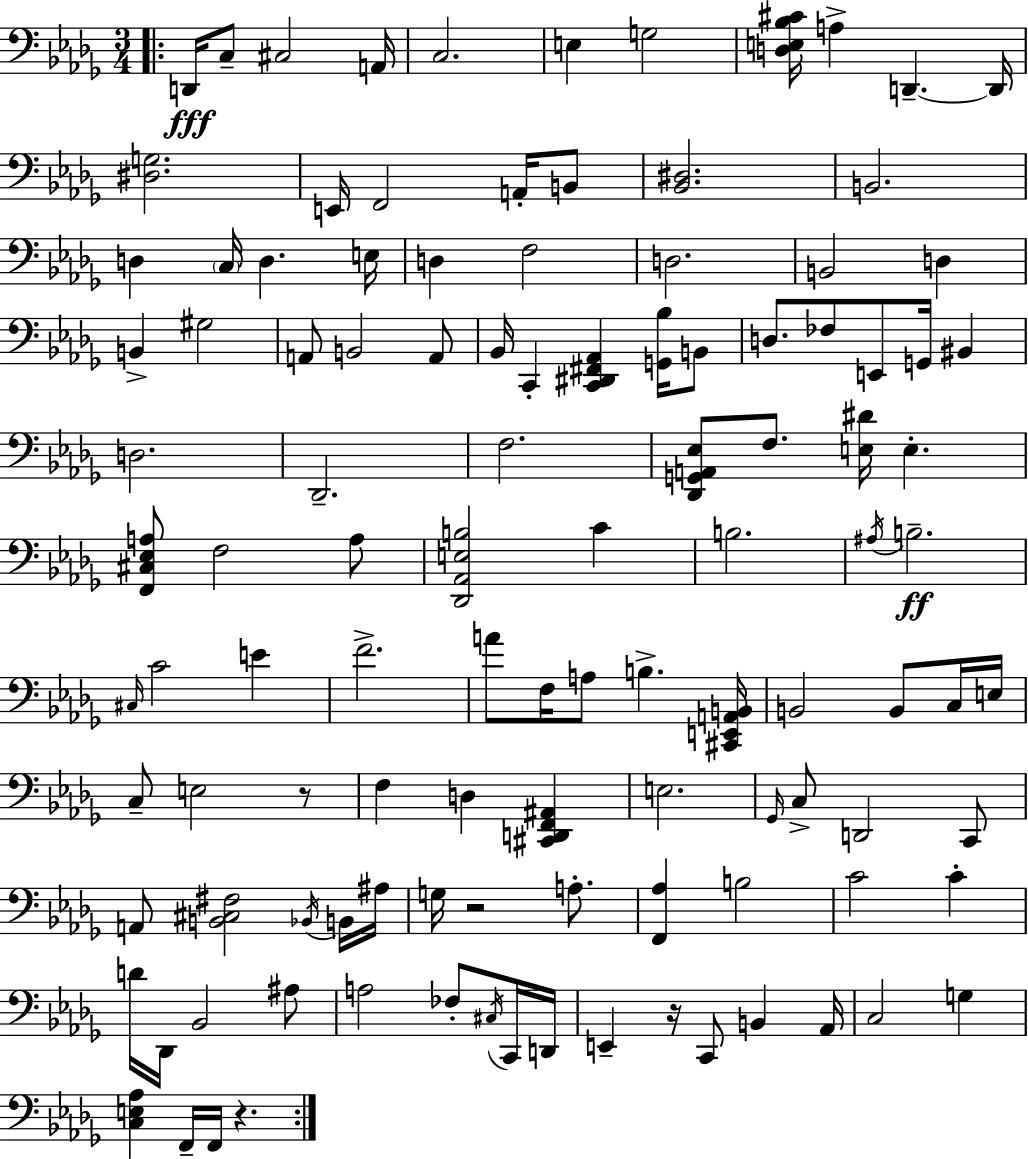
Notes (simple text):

D2/s C3/e C#3/h A2/s C3/h. E3/q G3/h [D3,E3,Bb3,C#4]/s A3/q D2/q. D2/s [D#3,G3]/h. E2/s F2/h A2/s B2/e [Bb2,D#3]/h. B2/h. D3/q C3/s D3/q. E3/s D3/q F3/h D3/h. B2/h D3/q B2/q G#3/h A2/e B2/h A2/e Bb2/s C2/q [C2,D#2,F#2,Ab2]/q [G2,Bb3]/s B2/e D3/e. Fb3/e E2/e G2/s B#2/q D3/h. Db2/h. F3/h. [Db2,G2,A2,Eb3]/e F3/e. [E3,D#4]/s E3/q. [F2,C#3,Eb3,A3]/e F3/h A3/e [Db2,Ab2,E3,B3]/h C4/q B3/h. {A#3/s} B3/h. {C#3/s} C4/h E4/q F4/h. A4/e F3/s A3/e B3/q. [C#2,E2,A2,B2]/s B2/h B2/e C3/s E3/s C3/e E3/h R/e F3/q D3/q [C#2,D2,F2,A#2]/q E3/h. {Gb2/s} C3/e D2/h C2/e A2/e [B2,C#3,F#3]/h {Bb2/s} B2/s A#3/s G3/s R/h A3/e. [F2,Ab3]/q B3/h C4/h C4/q D4/s Db2/s Bb2/h A#3/e A3/h Fb3/e {C#3/s} C2/s D2/s E2/q R/s C2/e B2/q Ab2/s C3/h G3/q [C3,E3,Ab3]/q F2/s F2/s R/q.